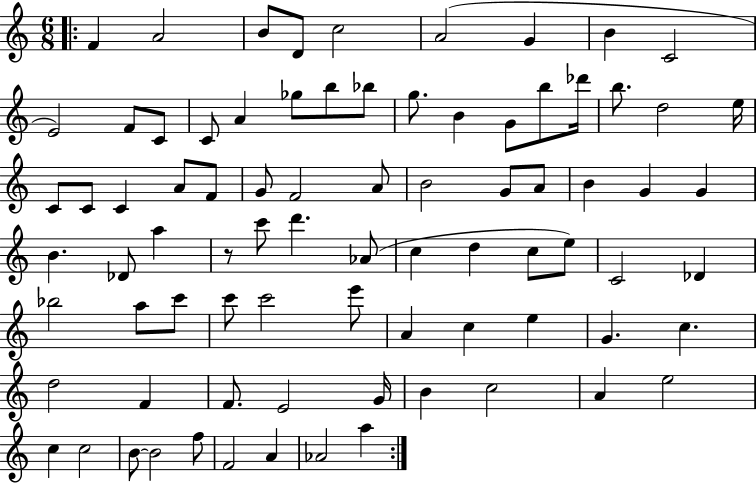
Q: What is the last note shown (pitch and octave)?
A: A5